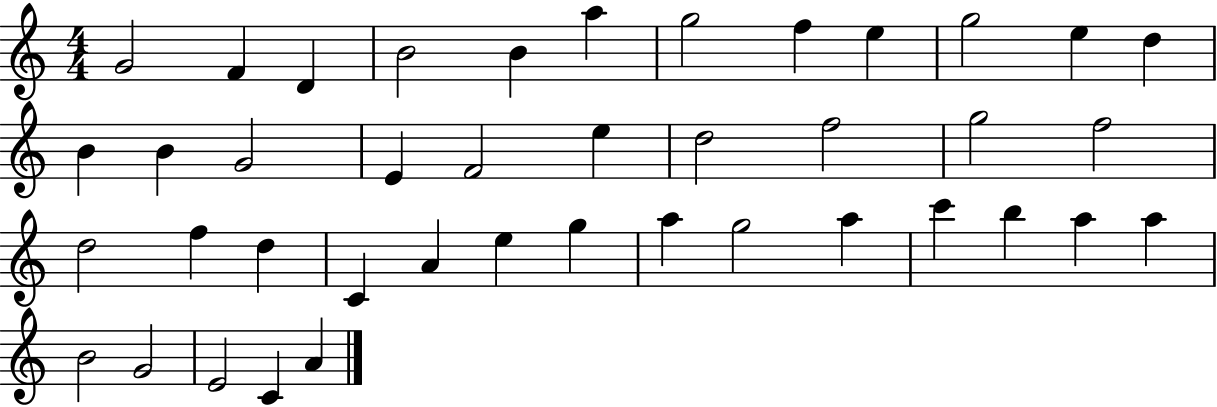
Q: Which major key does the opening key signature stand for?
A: C major